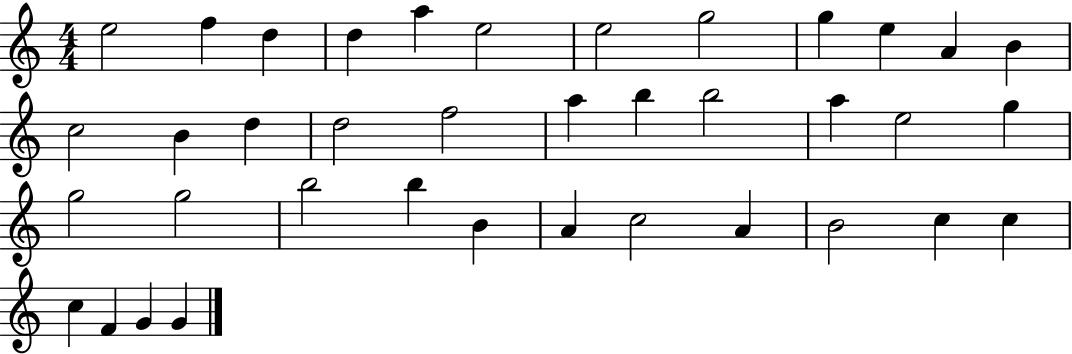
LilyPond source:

{
  \clef treble
  \numericTimeSignature
  \time 4/4
  \key c \major
  e''2 f''4 d''4 | d''4 a''4 e''2 | e''2 g''2 | g''4 e''4 a'4 b'4 | \break c''2 b'4 d''4 | d''2 f''2 | a''4 b''4 b''2 | a''4 e''2 g''4 | \break g''2 g''2 | b''2 b''4 b'4 | a'4 c''2 a'4 | b'2 c''4 c''4 | \break c''4 f'4 g'4 g'4 | \bar "|."
}